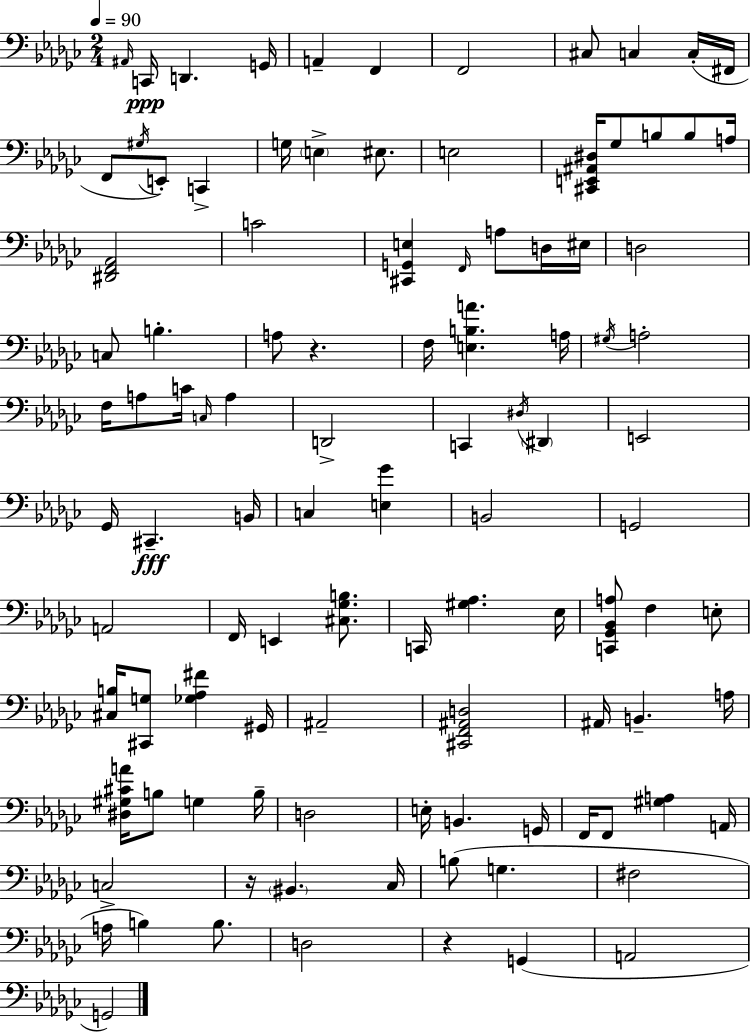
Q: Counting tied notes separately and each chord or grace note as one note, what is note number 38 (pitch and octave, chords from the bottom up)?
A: A3